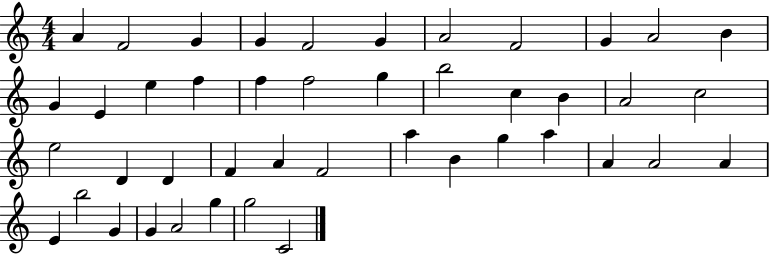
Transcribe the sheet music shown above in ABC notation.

X:1
T:
M:4/4
L:1/8
K:C
A2 F4 G2 | G2 F4 G2 | A4 F4 | G2 A4 B2 |
G2 E2 e2 f2 | f2 f4 g2 | b4 c2 B2 | A4 c4 |
e4 D2 D2 | F2 A2 F4 | a2 B2 g2 a2 | A2 A4 A2 |
E2 b4 G2 | G2 A4 g2 | g4 C4 |]